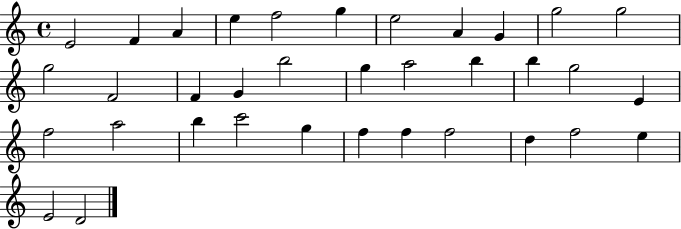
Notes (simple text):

E4/h F4/q A4/q E5/q F5/h G5/q E5/h A4/q G4/q G5/h G5/h G5/h F4/h F4/q G4/q B5/h G5/q A5/h B5/q B5/q G5/h E4/q F5/h A5/h B5/q C6/h G5/q F5/q F5/q F5/h D5/q F5/h E5/q E4/h D4/h